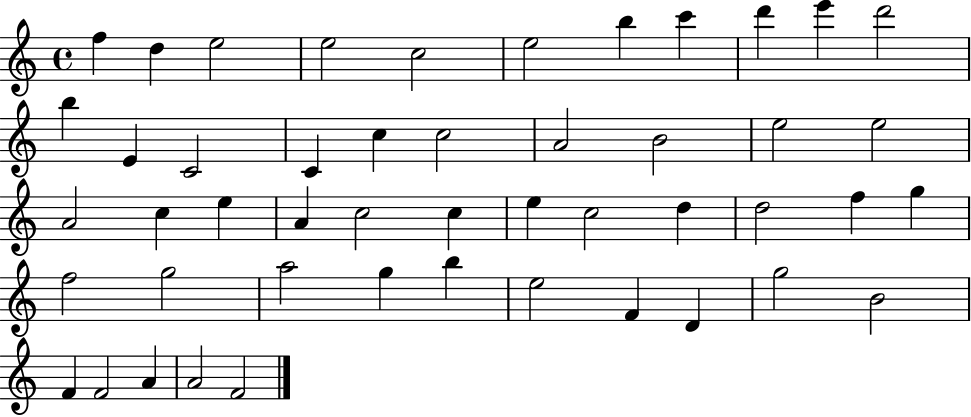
F5/q D5/q E5/h E5/h C5/h E5/h B5/q C6/q D6/q E6/q D6/h B5/q E4/q C4/h C4/q C5/q C5/h A4/h B4/h E5/h E5/h A4/h C5/q E5/q A4/q C5/h C5/q E5/q C5/h D5/q D5/h F5/q G5/q F5/h G5/h A5/h G5/q B5/q E5/h F4/q D4/q G5/h B4/h F4/q F4/h A4/q A4/h F4/h